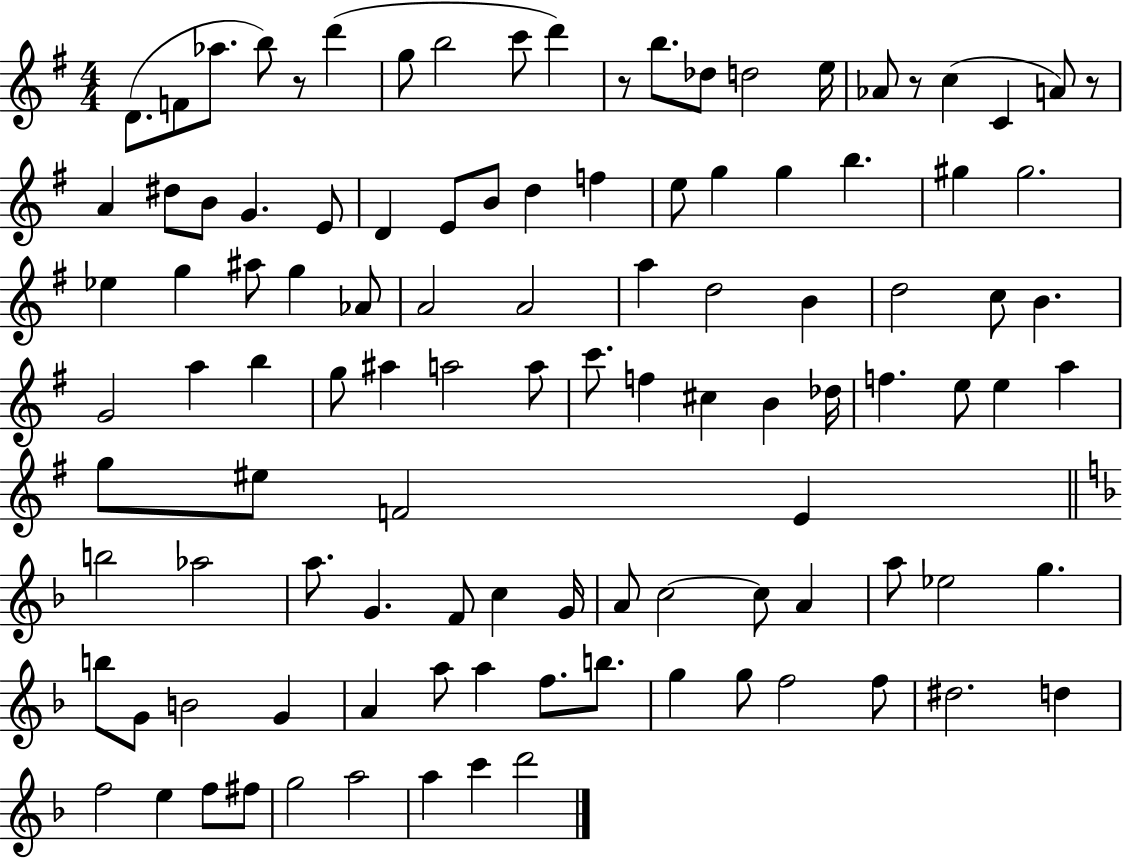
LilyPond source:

{
  \clef treble
  \numericTimeSignature
  \time 4/4
  \key g \major
  d'8.( f'8 aes''8. b''8) r8 d'''4( | g''8 b''2 c'''8 d'''4) | r8 b''8. des''8 d''2 e''16 | aes'8 r8 c''4( c'4 a'8) r8 | \break a'4 dis''8 b'8 g'4. e'8 | d'4 e'8 b'8 d''4 f''4 | e''8 g''4 g''4 b''4. | gis''4 gis''2. | \break ees''4 g''4 ais''8 g''4 aes'8 | a'2 a'2 | a''4 d''2 b'4 | d''2 c''8 b'4. | \break g'2 a''4 b''4 | g''8 ais''4 a''2 a''8 | c'''8. f''4 cis''4 b'4 des''16 | f''4. e''8 e''4 a''4 | \break g''8 eis''8 f'2 e'4 | \bar "||" \break \key f \major b''2 aes''2 | a''8. g'4. f'8 c''4 g'16 | a'8 c''2~ c''8 a'4 | a''8 ees''2 g''4. | \break b''8 g'8 b'2 g'4 | a'4 a''8 a''4 f''8. b''8. | g''4 g''8 f''2 f''8 | dis''2. d''4 | \break f''2 e''4 f''8 fis''8 | g''2 a''2 | a''4 c'''4 d'''2 | \bar "|."
}